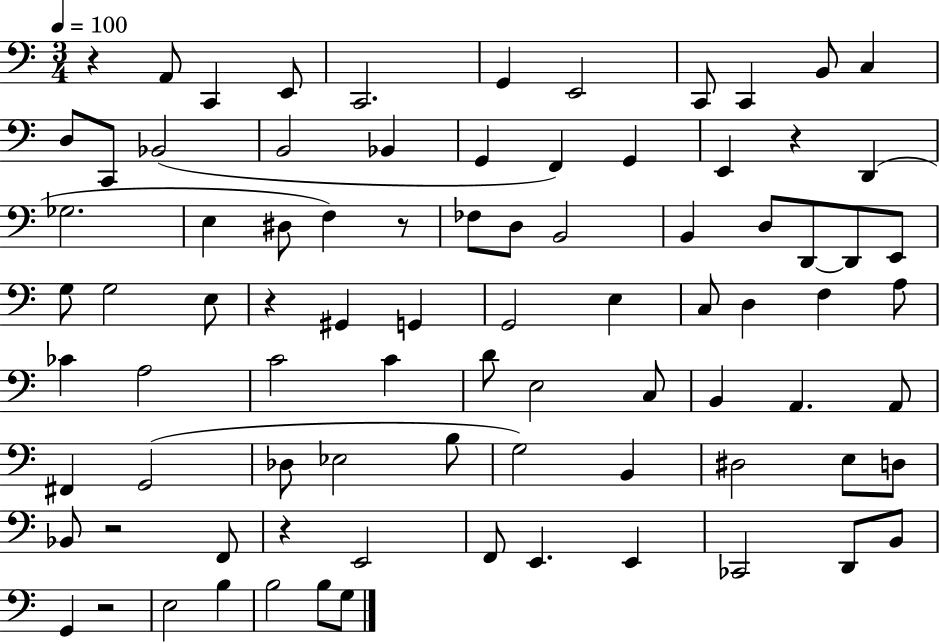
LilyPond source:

{
  \clef bass
  \numericTimeSignature
  \time 3/4
  \key c \major
  \tempo 4 = 100
  r4 a,8 c,4 e,8 | c,2. | g,4 e,2 | c,8 c,4 b,8 c4 | \break d8 c,8 bes,2( | b,2 bes,4 | g,4 f,4) g,4 | e,4 r4 d,4( | \break ges2. | e4 dis8 f4) r8 | fes8 d8 b,2 | b,4 d8 d,8~ d,8 e,8 | \break g8 g2 e8 | r4 gis,4 g,4 | g,2 e4 | c8 d4 f4 a8 | \break ces'4 a2 | c'2 c'4 | d'8 e2 c8 | b,4 a,4. a,8 | \break fis,4 g,2( | des8 ees2 b8 | g2) b,4 | dis2 e8 d8 | \break bes,8 r2 f,8 | r4 e,2 | f,8 e,4. e,4 | ces,2 d,8 b,8 | \break g,4 r2 | e2 b4 | b2 b8 g8 | \bar "|."
}